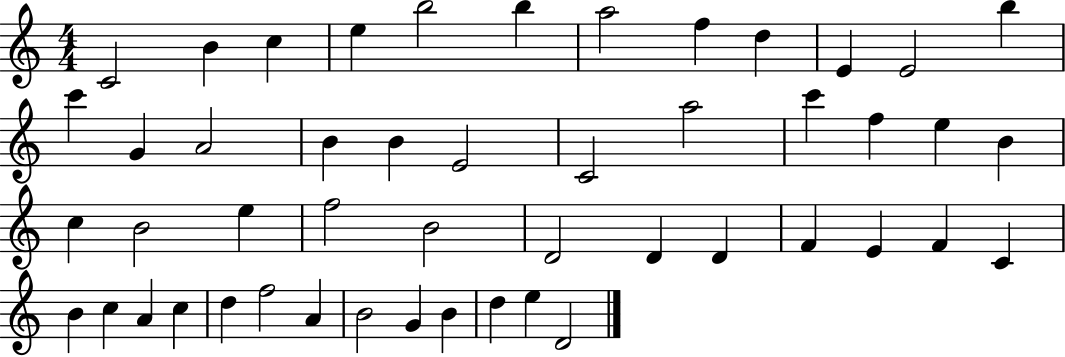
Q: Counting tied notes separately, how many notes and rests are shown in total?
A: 49